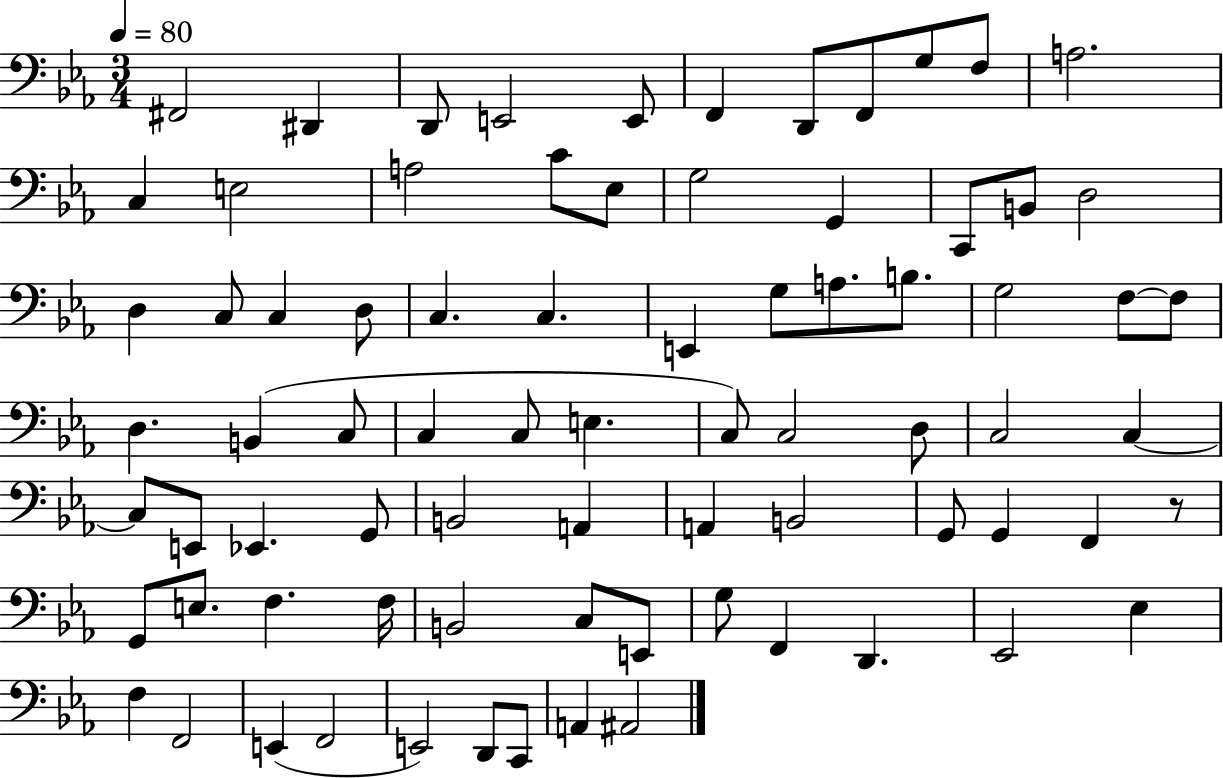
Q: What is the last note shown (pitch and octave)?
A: A#2